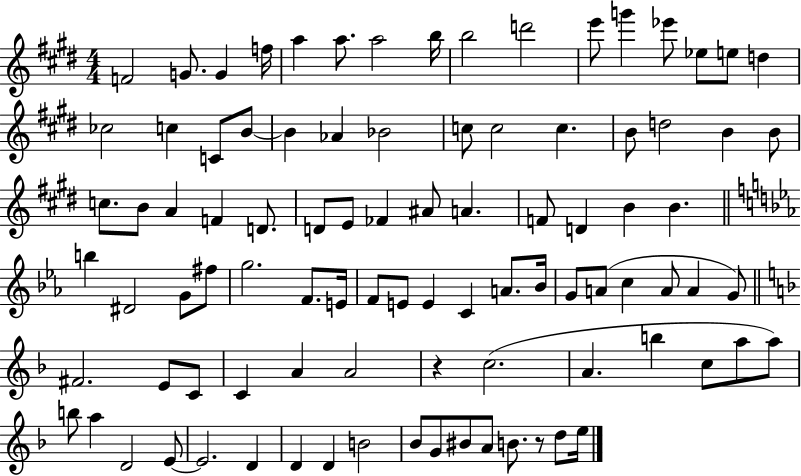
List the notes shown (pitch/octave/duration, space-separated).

F4/h G4/e. G4/q F5/s A5/q A5/e. A5/h B5/s B5/h D6/h E6/e G6/q Eb6/e Eb5/e E5/e D5/q Cb5/h C5/q C4/e B4/e B4/q Ab4/q Bb4/h C5/e C5/h C5/q. B4/e D5/h B4/q B4/e C5/e. B4/e A4/q F4/q D4/e. D4/e E4/e Fb4/q A#4/e A4/q. F4/e D4/q B4/q B4/q. B5/q D#4/h G4/e F#5/e G5/h. F4/e. E4/s F4/e E4/e E4/q C4/q A4/e. Bb4/s G4/e A4/e C5/q A4/e A4/q G4/e F#4/h. E4/e C4/e C4/q A4/q A4/h R/q C5/h. A4/q. B5/q C5/e A5/e A5/e B5/e A5/q D4/h E4/e E4/h. D4/q D4/q D4/q B4/h Bb4/e G4/e B#4/e A4/e B4/e. R/e D5/e E5/s